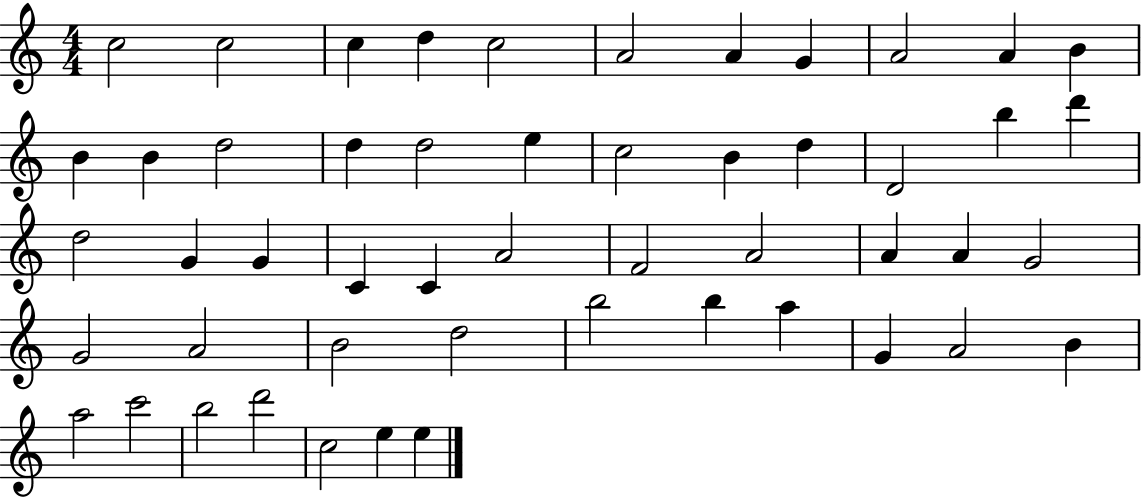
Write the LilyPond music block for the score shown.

{
  \clef treble
  \numericTimeSignature
  \time 4/4
  \key c \major
  c''2 c''2 | c''4 d''4 c''2 | a'2 a'4 g'4 | a'2 a'4 b'4 | \break b'4 b'4 d''2 | d''4 d''2 e''4 | c''2 b'4 d''4 | d'2 b''4 d'''4 | \break d''2 g'4 g'4 | c'4 c'4 a'2 | f'2 a'2 | a'4 a'4 g'2 | \break g'2 a'2 | b'2 d''2 | b''2 b''4 a''4 | g'4 a'2 b'4 | \break a''2 c'''2 | b''2 d'''2 | c''2 e''4 e''4 | \bar "|."
}